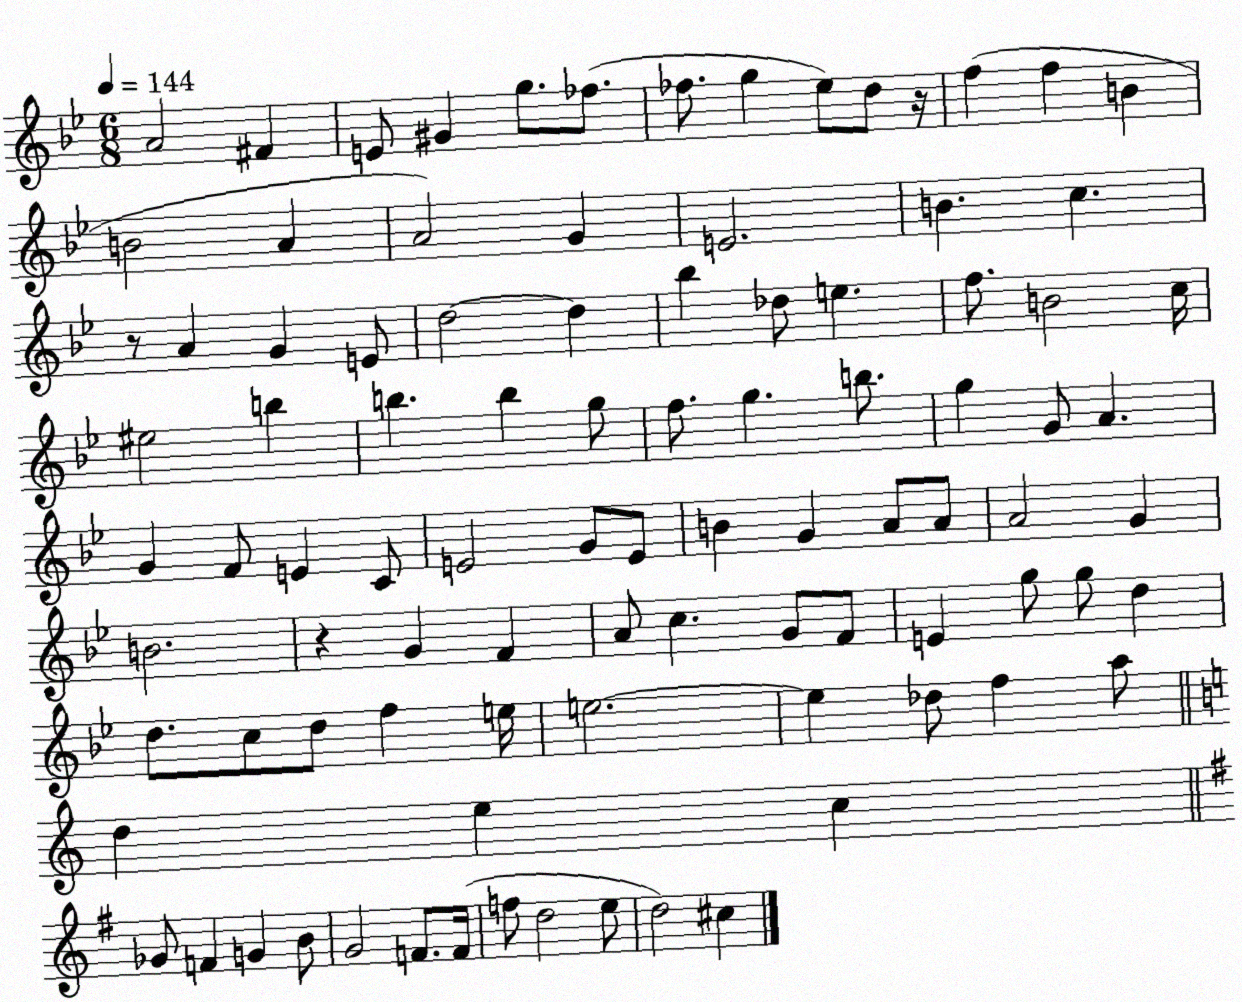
X:1
T:
M:6/8
L:1/8
Q:1/4=144
K:Bb
A4 ^F2 | =E ^G2 =g3/2 (_f3/2 | _f3/2 g2 e) d z/2 | (f2 f2 =B2 |
=B4 A2 | A4) G2 | =E6 | =B3 c3 |
z A2 G2 =E | d4- d2 | b2 _d =e3 | f3/2 =B4 c/2 |
^e4 =b2 | =b3 =b2 g | f3/2 g3 =b3/2 | g2 G A3 |
G2 F =E2 C | =E4 G =E | =B2 G2 A A | A4 G2 |
=B6 | z2 G2 F2 | A c3 G F | =E2 g g d2 |
d3/2 c d f2 =e/2 | =e6- | =e2 _d f2 a ||
K:C
d2 e2 c2 ||
K:Em
_G =F2 =G2 B | G4 =F3/2 (=F/2 | =f d4 e | d4) ^c2 |]